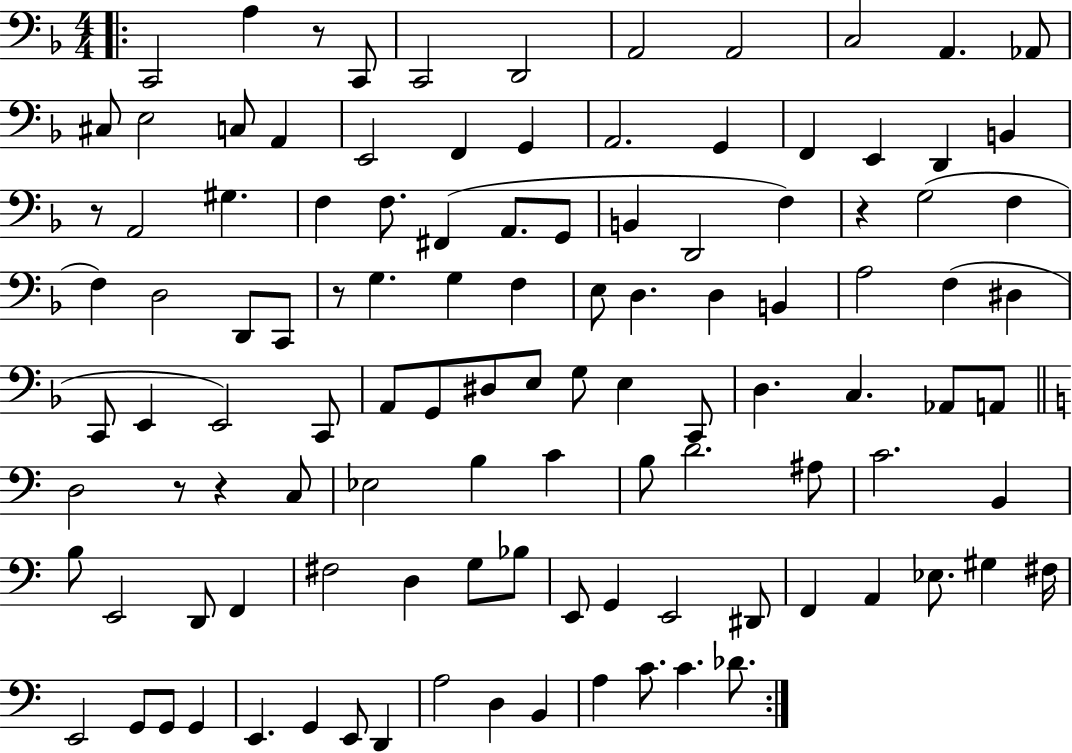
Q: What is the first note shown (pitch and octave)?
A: C2